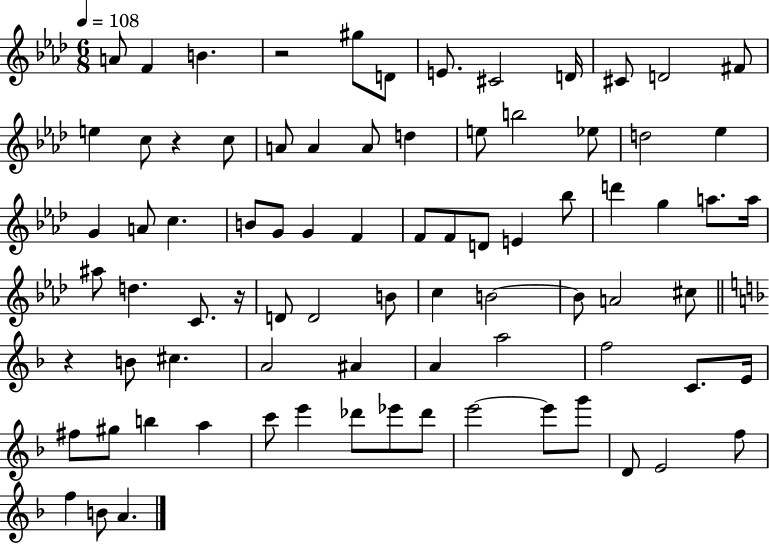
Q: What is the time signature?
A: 6/8